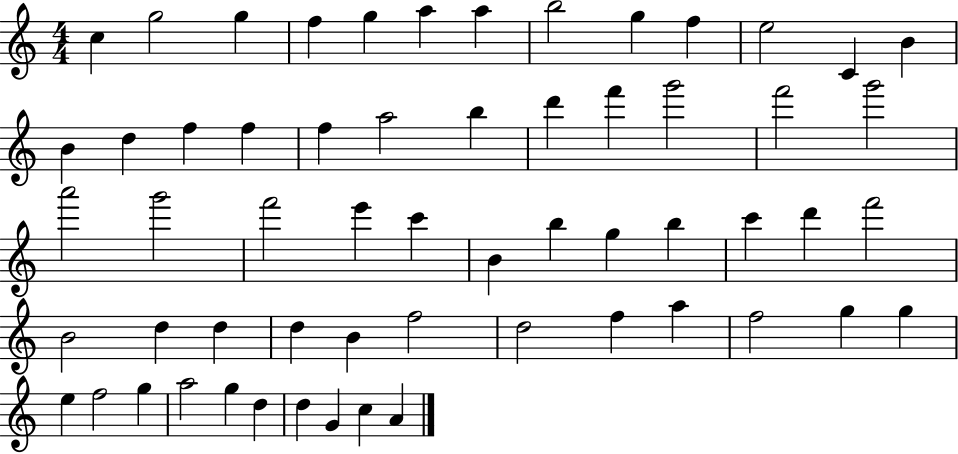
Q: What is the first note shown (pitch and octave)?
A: C5